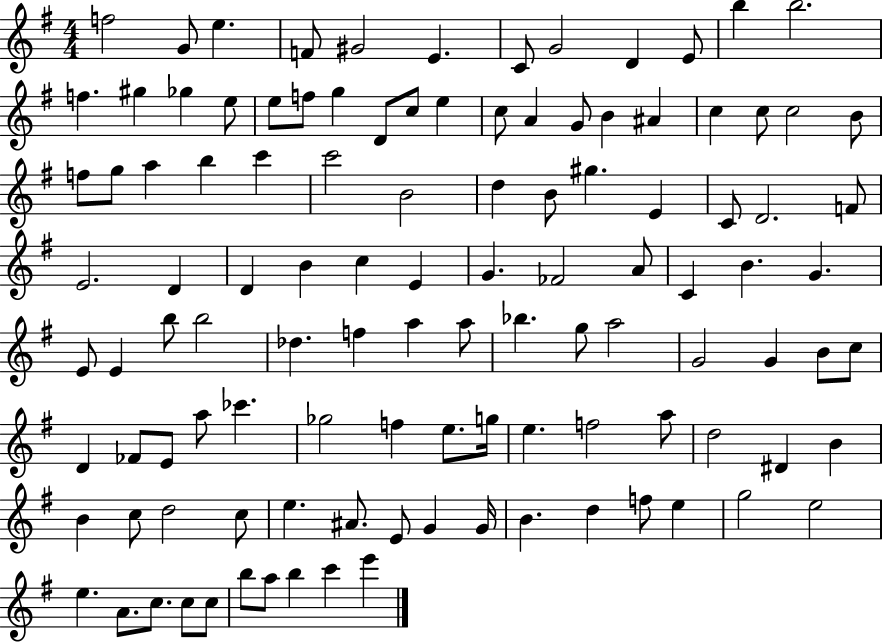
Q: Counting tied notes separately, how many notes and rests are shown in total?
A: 112